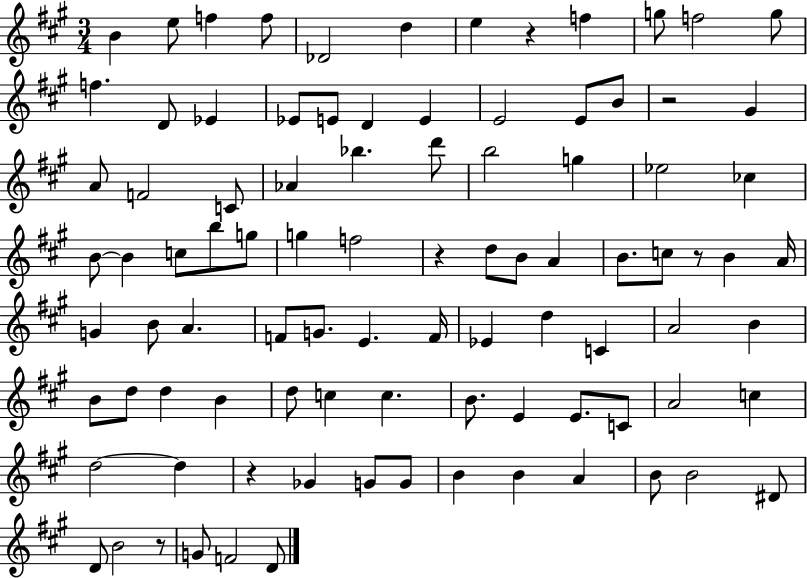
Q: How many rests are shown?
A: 6